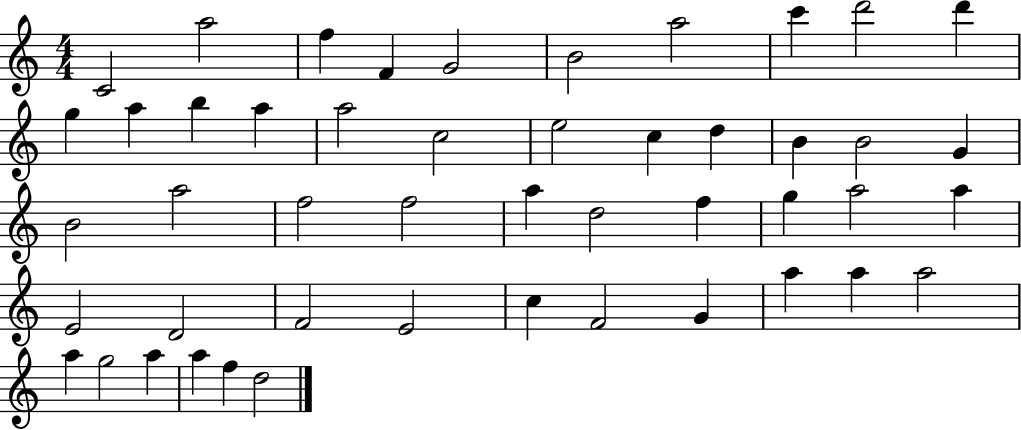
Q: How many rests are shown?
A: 0